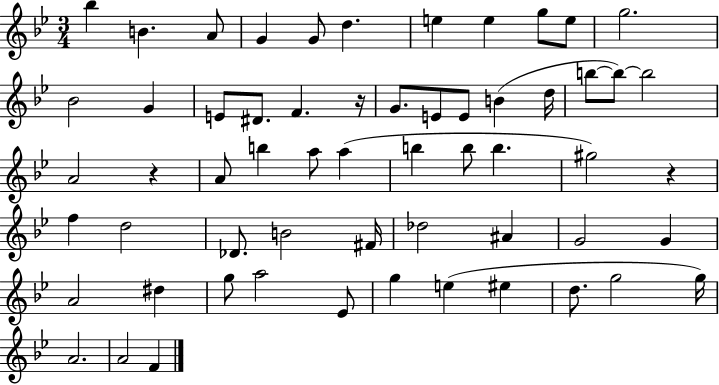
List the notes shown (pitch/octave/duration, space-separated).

Bb5/q B4/q. A4/e G4/q G4/e D5/q. E5/q E5/q G5/e E5/e G5/h. Bb4/h G4/q E4/e D#4/e. F4/q. R/s G4/e. E4/e E4/e B4/q D5/s B5/e B5/e B5/h A4/h R/q A4/e B5/q A5/e A5/q B5/q B5/e B5/q. G#5/h R/q F5/q D5/h Db4/e. B4/h F#4/s Db5/h A#4/q G4/h G4/q A4/h D#5/q G5/e A5/h Eb4/e G5/q E5/q E#5/q D5/e. G5/h G5/s A4/h. A4/h F4/q